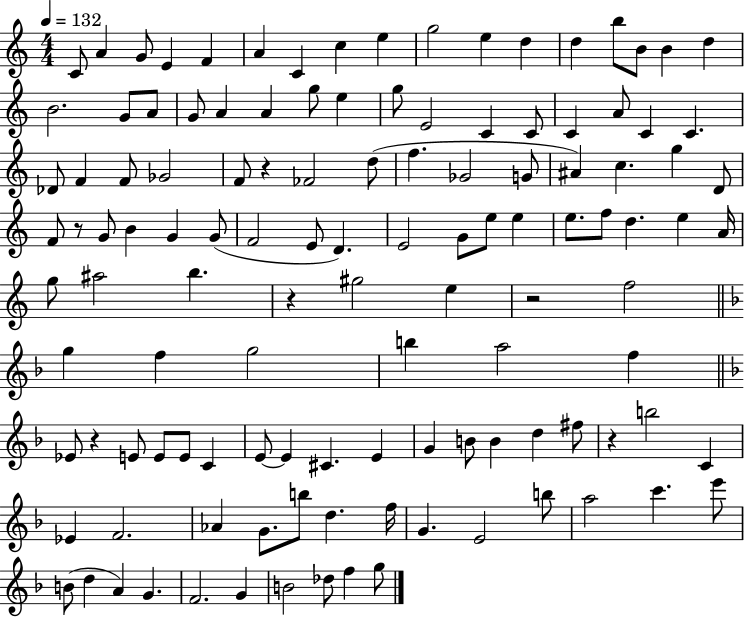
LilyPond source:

{
  \clef treble
  \numericTimeSignature
  \time 4/4
  \key c \major
  \tempo 4 = 132
  c'8 a'4 g'8 e'4 f'4 | a'4 c'4 c''4 e''4 | g''2 e''4 d''4 | d''4 b''8 b'8 b'4 d''4 | \break b'2. g'8 a'8 | g'8 a'4 a'4 g''8 e''4 | g''8 e'2 c'4 c'8 | c'4 a'8 c'4 c'4. | \break des'8 f'4 f'8 ges'2 | f'8 r4 fes'2 d''8( | f''4. ges'2 g'8 | ais'4) c''4. g''4 d'8 | \break f'8 r8 g'8 b'4 g'4 g'8( | f'2 e'8 d'4.) | e'2 g'8 e''8 e''4 | e''8. f''8 d''4. e''4 a'16 | \break g''8 ais''2 b''4. | r4 gis''2 e''4 | r2 f''2 | \bar "||" \break \key f \major g''4 f''4 g''2 | b''4 a''2 f''4 | \bar "||" \break \key f \major ees'8 r4 e'8 e'8 e'8 c'4 | e'8~ e'4 cis'4. e'4 | g'4 b'8 b'4 d''4 fis''8 | r4 b''2 c'4 | \break ees'4 f'2. | aes'4 g'8. b''8 d''4. f''16 | g'4. e'2 b''8 | a''2 c'''4. e'''8 | \break b'8( d''4 a'4) g'4. | f'2. g'4 | b'2 des''8 f''4 g''8 | \bar "|."
}